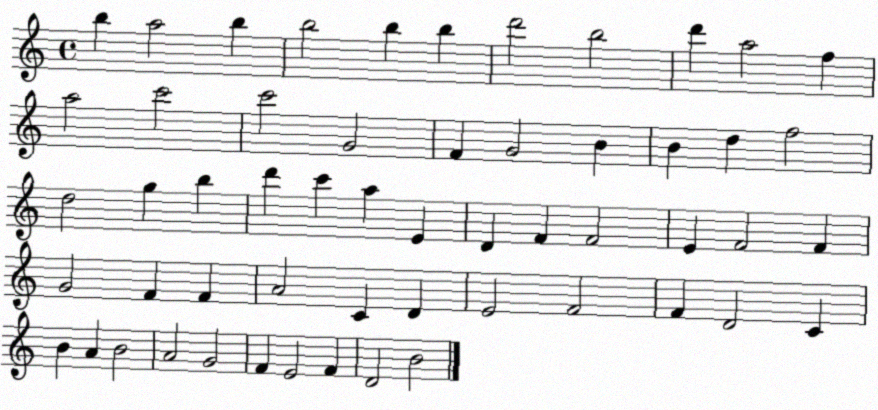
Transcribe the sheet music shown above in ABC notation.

X:1
T:
M:C
L:1/8
K:C
b2 a4 b2 | b4 b2 b2 | d'4 b4 | d'2 a4 f2 |
a4 c'4 | c'4 G4 | F2 G4 B2 | B2 d2 f4 |
d4 g2 b2 | d'2 c'2 a2 E2 | D2 F2 F4 | E2 F4 F2 |
G4 F2 F2 | A4 C2 D2 | E4 F4 | F2 D4 C2 |
B2 A2 B4 | A4 G4 | F2 E4 F2 | D4 B4 |]